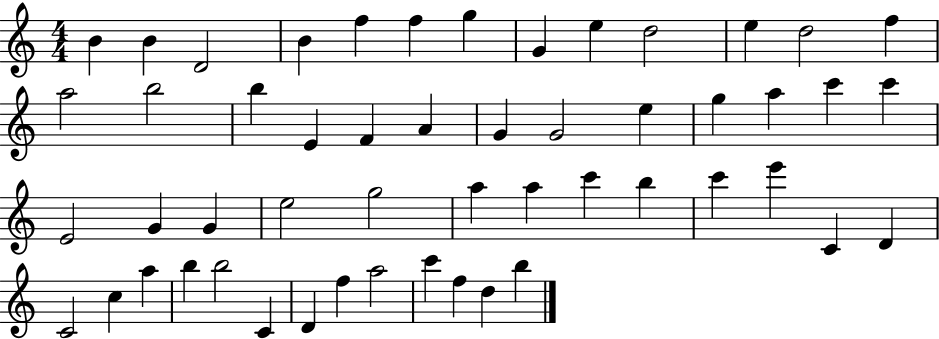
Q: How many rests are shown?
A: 0